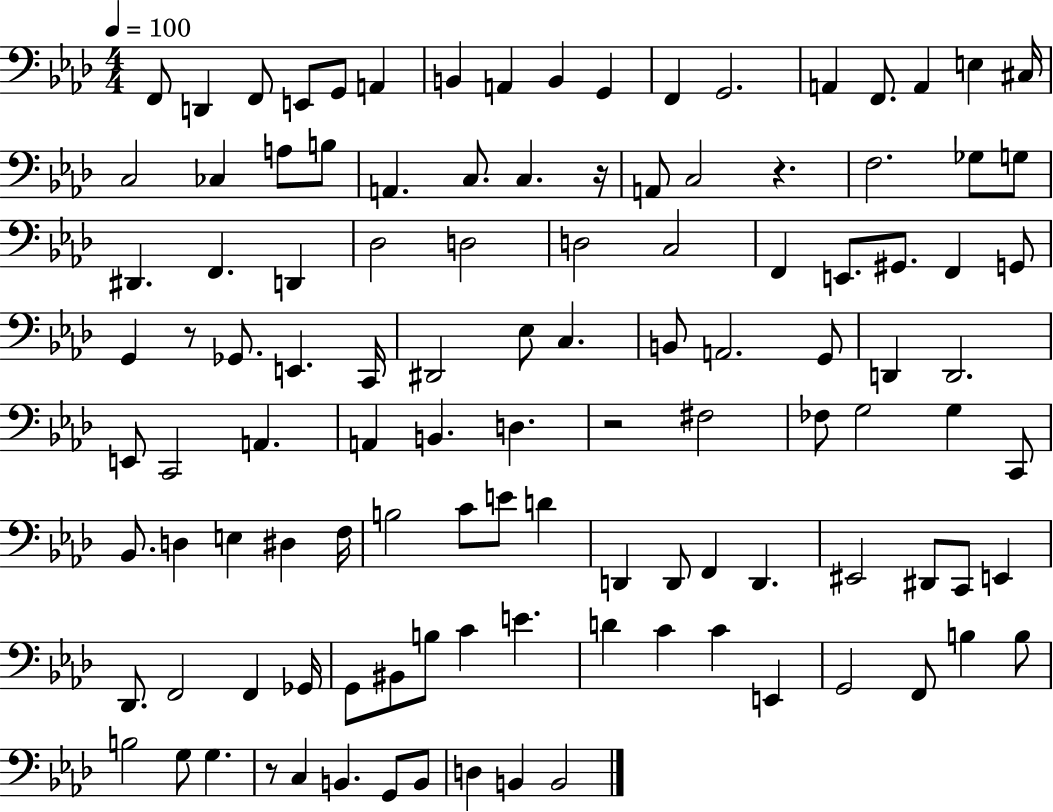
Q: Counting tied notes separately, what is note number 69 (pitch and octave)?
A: F3